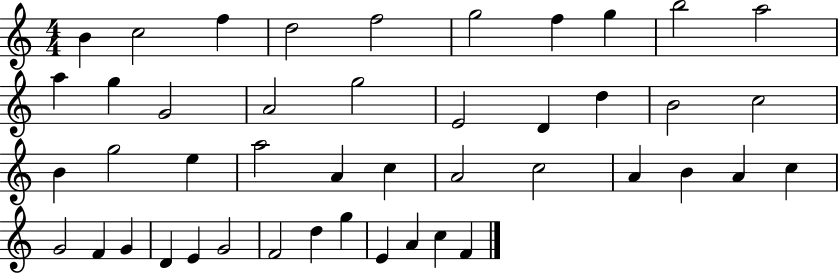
B4/q C5/h F5/q D5/h F5/h G5/h F5/q G5/q B5/h A5/h A5/q G5/q G4/h A4/h G5/h E4/h D4/q D5/q B4/h C5/h B4/q G5/h E5/q A5/h A4/q C5/q A4/h C5/h A4/q B4/q A4/q C5/q G4/h F4/q G4/q D4/q E4/q G4/h F4/h D5/q G5/q E4/q A4/q C5/q F4/q